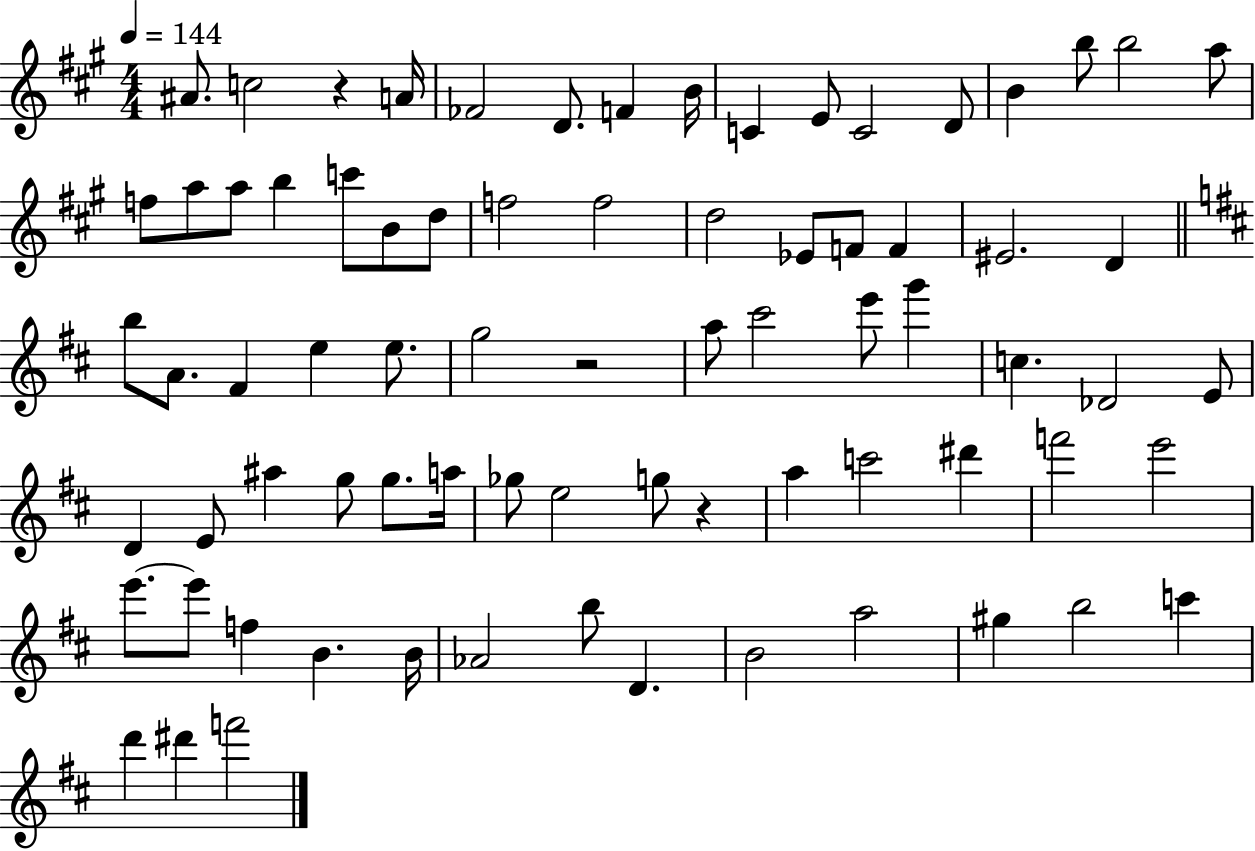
X:1
T:
M:4/4
L:1/8
Q:1/4=144
K:A
^A3/2 =c4 z2 =A/2 | _F4 D3/2 =F2 B/2 | =C2 E =C4 D | B2 b b4 a |
=f a a b2 =c' B d | =f4 =f4 | d4 _E =F =F2 | ^E6 D2 ||
K:D
b A3/2 F2 e2 e3/2 | g4 z4 | a c'4 e' g'2 | =c3 _D4 E |
D2 E ^a2 g g3/2 =a/2 | _g e4 =g z2 | a2 =c'4 ^d'2 | =f'4 e'4 |
e'3/2- e' =f2 B3 B/2 | _A4 b D3 | B4 a4 | ^g2 b4 =c'2 |
d'2 ^d'2 =f'4 |]